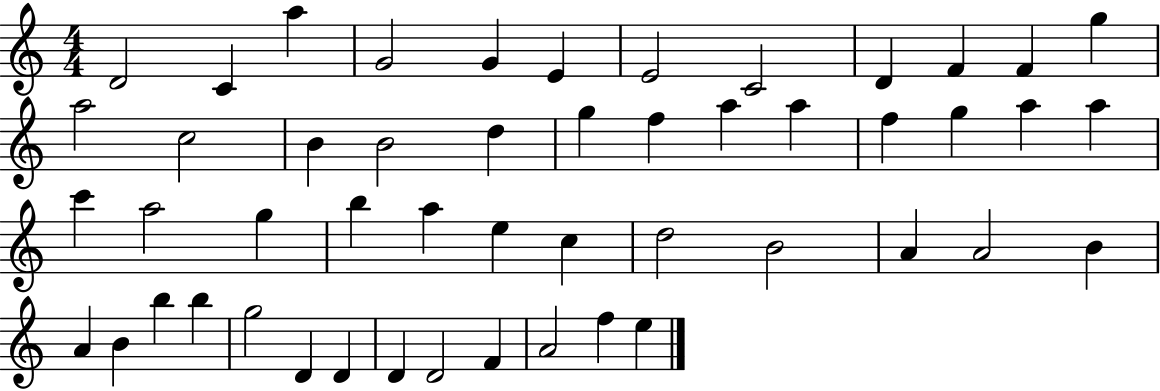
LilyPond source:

{
  \clef treble
  \numericTimeSignature
  \time 4/4
  \key c \major
  d'2 c'4 a''4 | g'2 g'4 e'4 | e'2 c'2 | d'4 f'4 f'4 g''4 | \break a''2 c''2 | b'4 b'2 d''4 | g''4 f''4 a''4 a''4 | f''4 g''4 a''4 a''4 | \break c'''4 a''2 g''4 | b''4 a''4 e''4 c''4 | d''2 b'2 | a'4 a'2 b'4 | \break a'4 b'4 b''4 b''4 | g''2 d'4 d'4 | d'4 d'2 f'4 | a'2 f''4 e''4 | \break \bar "|."
}